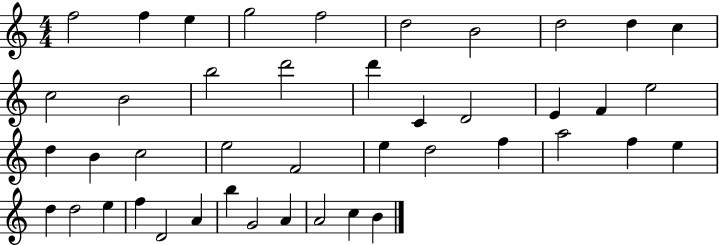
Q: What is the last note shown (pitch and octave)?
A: B4